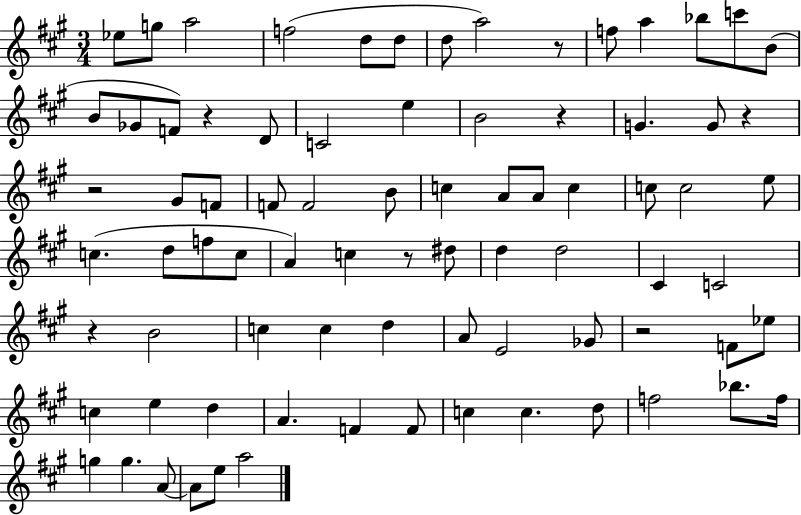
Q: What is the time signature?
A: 3/4